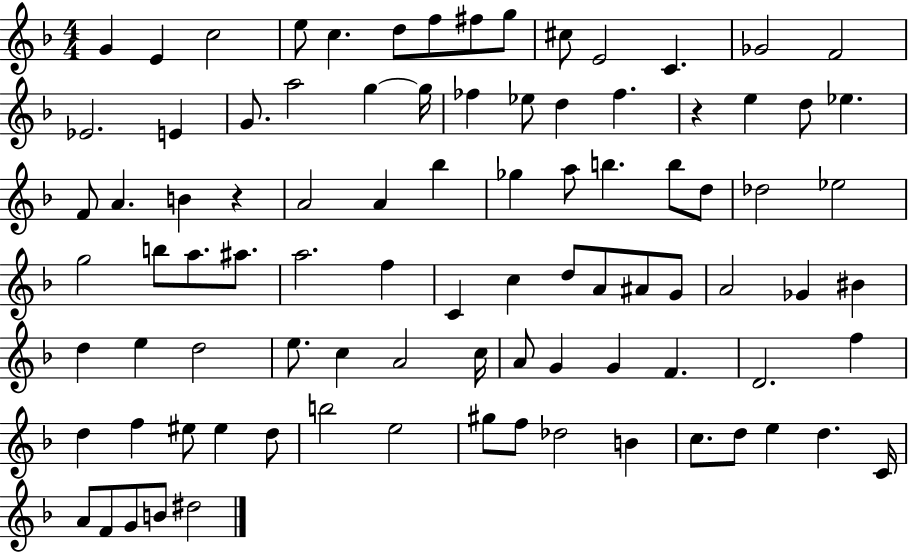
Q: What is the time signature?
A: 4/4